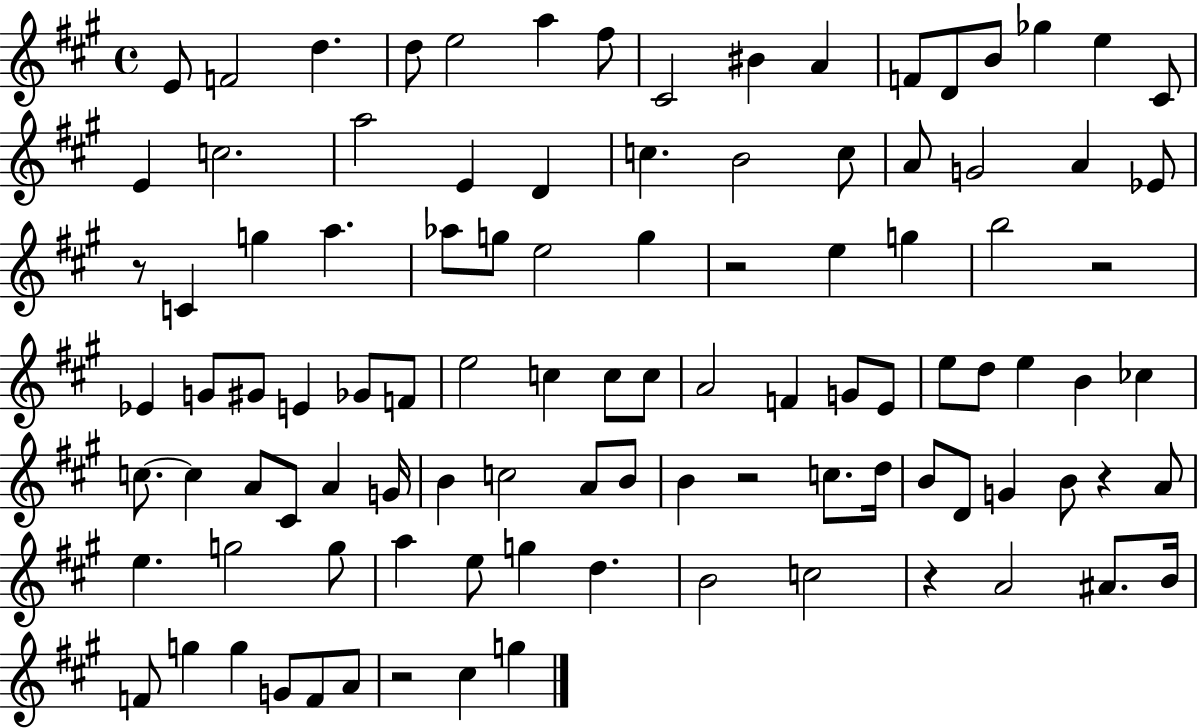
E4/e F4/h D5/q. D5/e E5/h A5/q F#5/e C#4/h B#4/q A4/q F4/e D4/e B4/e Gb5/q E5/q C#4/e E4/q C5/h. A5/h E4/q D4/q C5/q. B4/h C5/e A4/e G4/h A4/q Eb4/e R/e C4/q G5/q A5/q. Ab5/e G5/e E5/h G5/q R/h E5/q G5/q B5/h R/h Eb4/q G4/e G#4/e E4/q Gb4/e F4/e E5/h C5/q C5/e C5/e A4/h F4/q G4/e E4/e E5/e D5/e E5/q B4/q Cb5/q C5/e. C5/q A4/e C#4/e A4/q G4/s B4/q C5/h A4/e B4/e B4/q R/h C5/e. D5/s B4/e D4/e G4/q B4/e R/q A4/e E5/q. G5/h G5/e A5/q E5/e G5/q D5/q. B4/h C5/h R/q A4/h A#4/e. B4/s F4/e G5/q G5/q G4/e F4/e A4/e R/h C#5/q G5/q